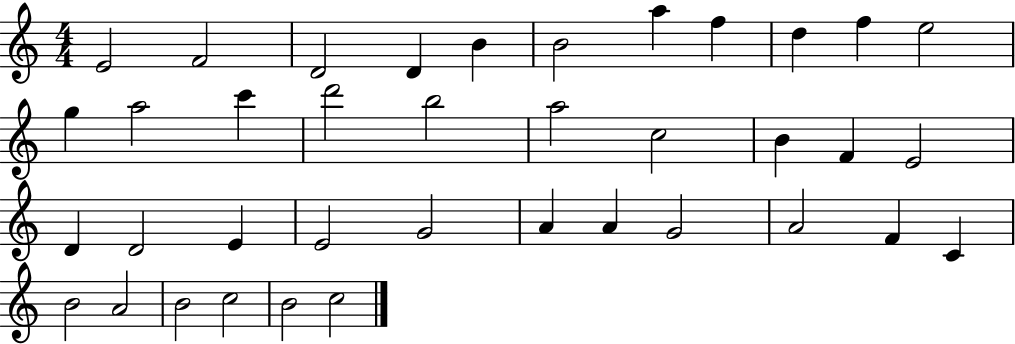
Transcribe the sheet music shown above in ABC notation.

X:1
T:
M:4/4
L:1/8
K:C
E4 F4 | D4 D2 B2 | B4 a2 f2 | d2 f2 e4 |
g2 a4 c'2 | d'4 b4 | a4 c4 | B2 F2 E4 |
D2 D4 E2 | E4 G4 | A2 A2 G4 | A4 F2 C2 |
B4 A4 | B4 c4 | B4 c4 |]